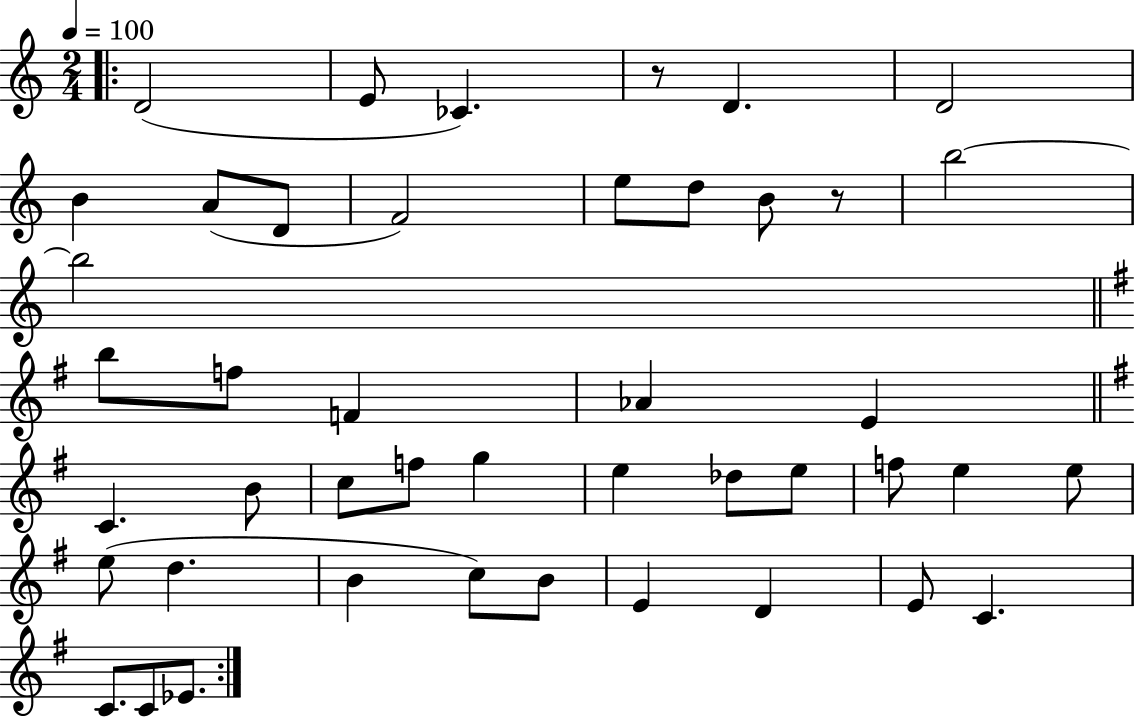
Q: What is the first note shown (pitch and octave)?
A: D4